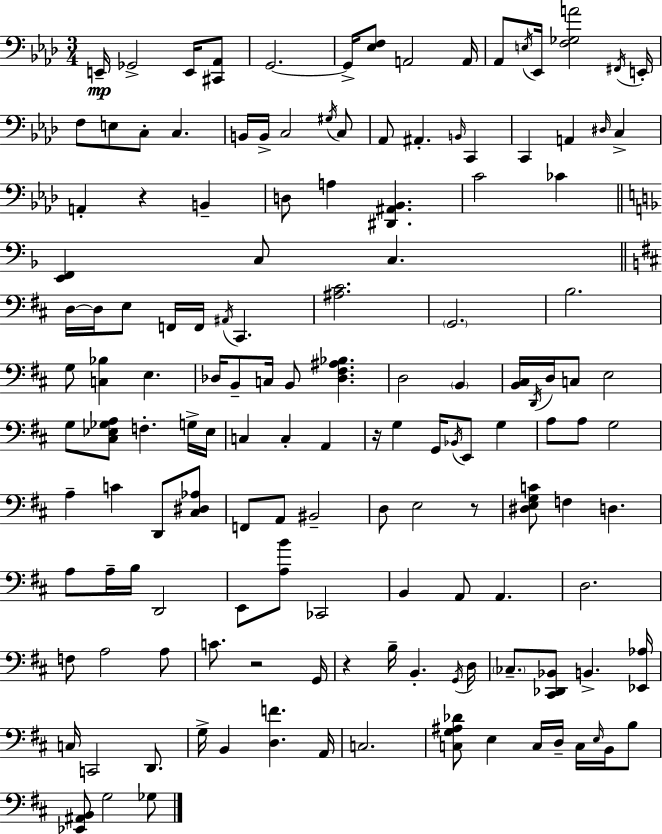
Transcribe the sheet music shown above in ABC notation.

X:1
T:
M:3/4
L:1/8
K:Fm clef=bass
!mp!!tenuto!=E,,/2 !accent!_G,,4 =E,,/2 [^C,,A,,] | G,,6- | !accent!G,,/2 [E,F,] =A,,4 =A,,/2 | A,, {/=E,/2} _E,,/2 [F,_G,=A]4 {/^F,,/2} .=E,,/2 |
F, =E, .C, C,3 | =B,,/2 !accent!=B,,/2 C,4 {/^G,/2} C, | A,, .^A,,3 {=B,,/2} C,,2 | C,,2 =A,,2 {^D,/2} !accent!C,2 |
.=A,,2 z2 !tenuto!=B,,2 | =D, =A,2 [^D,,^A,,B,,]3 | C4 _C2 ||
K:F clef=bass
[E,,F,,]2 C, C,3 ||
K:D clef=bass
D,/2- D,/2 E, =F,,/2 =F,,/2 {/^A,,/2} C,,3 | [^A,C]6 | G,,6 | B,6 |
G, [=C,_B,]2 E,3 | _D,/2 !tenuto!B,, =C,/2 B,, [_D,F,^A,_B,]3 | D,4 B,,2 | [B,,C,]/2 {/D,,/2} D,/2 =C, E,4 |
G, [C,_E,_G,A,] .=F,3 !accent!=G,/2 _E,/2 | =C,2 .=C,2 A,,2 | z/2 G,2 G,,/2 {/_B,,/2} E,, G,2 | A, A, G,4 |
!tenuto!A,2 =C2 D,, [^C,^D,_A,] | =F,, A,, !tenuto!^B,,4 | D, E,4 z | [^D,E,G,=C] =F,2 =D,3 |
A, !tenuto!A,/2 B,/2 D,,4 | E,, [A,B] _C,,4 | B,,2 A,, A,,3 | D,6 |
=F, A,4 A, | =C3/2 z4 G,,/2 | z2 !tenuto!B,/2 .B,,3 {/G,,/2} D,/2 | !tenuto!_C,3/2 [^C,,_D,,_B,,] !accent!=B,,3 [_E,,_A,]/2 |
=C,/2 =C,,4 D,,3/2 | !accent!G,/2 B,,2 [D,=F]3 A,,/2 | =C,6 | [=C,G,^A,_D] E,2 =C,/2 !tenuto!=D,/2 =C,/2 {E,/2} B,,/2 B, |
[_E,,^A,,B,,] G,4 _G, |]